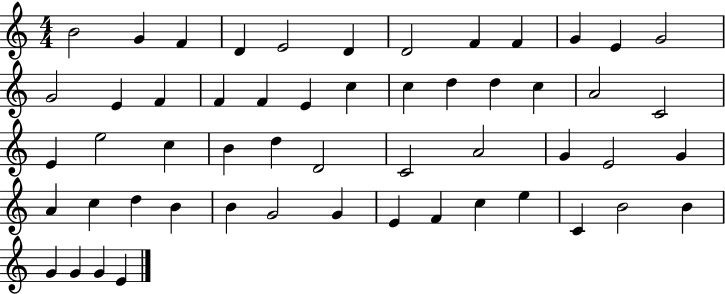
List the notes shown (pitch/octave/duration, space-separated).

B4/h G4/q F4/q D4/q E4/h D4/q D4/h F4/q F4/q G4/q E4/q G4/h G4/h E4/q F4/q F4/q F4/q E4/q C5/q C5/q D5/q D5/q C5/q A4/h C4/h E4/q E5/h C5/q B4/q D5/q D4/h C4/h A4/h G4/q E4/h G4/q A4/q C5/q D5/q B4/q B4/q G4/h G4/q E4/q F4/q C5/q E5/q C4/q B4/h B4/q G4/q G4/q G4/q E4/q